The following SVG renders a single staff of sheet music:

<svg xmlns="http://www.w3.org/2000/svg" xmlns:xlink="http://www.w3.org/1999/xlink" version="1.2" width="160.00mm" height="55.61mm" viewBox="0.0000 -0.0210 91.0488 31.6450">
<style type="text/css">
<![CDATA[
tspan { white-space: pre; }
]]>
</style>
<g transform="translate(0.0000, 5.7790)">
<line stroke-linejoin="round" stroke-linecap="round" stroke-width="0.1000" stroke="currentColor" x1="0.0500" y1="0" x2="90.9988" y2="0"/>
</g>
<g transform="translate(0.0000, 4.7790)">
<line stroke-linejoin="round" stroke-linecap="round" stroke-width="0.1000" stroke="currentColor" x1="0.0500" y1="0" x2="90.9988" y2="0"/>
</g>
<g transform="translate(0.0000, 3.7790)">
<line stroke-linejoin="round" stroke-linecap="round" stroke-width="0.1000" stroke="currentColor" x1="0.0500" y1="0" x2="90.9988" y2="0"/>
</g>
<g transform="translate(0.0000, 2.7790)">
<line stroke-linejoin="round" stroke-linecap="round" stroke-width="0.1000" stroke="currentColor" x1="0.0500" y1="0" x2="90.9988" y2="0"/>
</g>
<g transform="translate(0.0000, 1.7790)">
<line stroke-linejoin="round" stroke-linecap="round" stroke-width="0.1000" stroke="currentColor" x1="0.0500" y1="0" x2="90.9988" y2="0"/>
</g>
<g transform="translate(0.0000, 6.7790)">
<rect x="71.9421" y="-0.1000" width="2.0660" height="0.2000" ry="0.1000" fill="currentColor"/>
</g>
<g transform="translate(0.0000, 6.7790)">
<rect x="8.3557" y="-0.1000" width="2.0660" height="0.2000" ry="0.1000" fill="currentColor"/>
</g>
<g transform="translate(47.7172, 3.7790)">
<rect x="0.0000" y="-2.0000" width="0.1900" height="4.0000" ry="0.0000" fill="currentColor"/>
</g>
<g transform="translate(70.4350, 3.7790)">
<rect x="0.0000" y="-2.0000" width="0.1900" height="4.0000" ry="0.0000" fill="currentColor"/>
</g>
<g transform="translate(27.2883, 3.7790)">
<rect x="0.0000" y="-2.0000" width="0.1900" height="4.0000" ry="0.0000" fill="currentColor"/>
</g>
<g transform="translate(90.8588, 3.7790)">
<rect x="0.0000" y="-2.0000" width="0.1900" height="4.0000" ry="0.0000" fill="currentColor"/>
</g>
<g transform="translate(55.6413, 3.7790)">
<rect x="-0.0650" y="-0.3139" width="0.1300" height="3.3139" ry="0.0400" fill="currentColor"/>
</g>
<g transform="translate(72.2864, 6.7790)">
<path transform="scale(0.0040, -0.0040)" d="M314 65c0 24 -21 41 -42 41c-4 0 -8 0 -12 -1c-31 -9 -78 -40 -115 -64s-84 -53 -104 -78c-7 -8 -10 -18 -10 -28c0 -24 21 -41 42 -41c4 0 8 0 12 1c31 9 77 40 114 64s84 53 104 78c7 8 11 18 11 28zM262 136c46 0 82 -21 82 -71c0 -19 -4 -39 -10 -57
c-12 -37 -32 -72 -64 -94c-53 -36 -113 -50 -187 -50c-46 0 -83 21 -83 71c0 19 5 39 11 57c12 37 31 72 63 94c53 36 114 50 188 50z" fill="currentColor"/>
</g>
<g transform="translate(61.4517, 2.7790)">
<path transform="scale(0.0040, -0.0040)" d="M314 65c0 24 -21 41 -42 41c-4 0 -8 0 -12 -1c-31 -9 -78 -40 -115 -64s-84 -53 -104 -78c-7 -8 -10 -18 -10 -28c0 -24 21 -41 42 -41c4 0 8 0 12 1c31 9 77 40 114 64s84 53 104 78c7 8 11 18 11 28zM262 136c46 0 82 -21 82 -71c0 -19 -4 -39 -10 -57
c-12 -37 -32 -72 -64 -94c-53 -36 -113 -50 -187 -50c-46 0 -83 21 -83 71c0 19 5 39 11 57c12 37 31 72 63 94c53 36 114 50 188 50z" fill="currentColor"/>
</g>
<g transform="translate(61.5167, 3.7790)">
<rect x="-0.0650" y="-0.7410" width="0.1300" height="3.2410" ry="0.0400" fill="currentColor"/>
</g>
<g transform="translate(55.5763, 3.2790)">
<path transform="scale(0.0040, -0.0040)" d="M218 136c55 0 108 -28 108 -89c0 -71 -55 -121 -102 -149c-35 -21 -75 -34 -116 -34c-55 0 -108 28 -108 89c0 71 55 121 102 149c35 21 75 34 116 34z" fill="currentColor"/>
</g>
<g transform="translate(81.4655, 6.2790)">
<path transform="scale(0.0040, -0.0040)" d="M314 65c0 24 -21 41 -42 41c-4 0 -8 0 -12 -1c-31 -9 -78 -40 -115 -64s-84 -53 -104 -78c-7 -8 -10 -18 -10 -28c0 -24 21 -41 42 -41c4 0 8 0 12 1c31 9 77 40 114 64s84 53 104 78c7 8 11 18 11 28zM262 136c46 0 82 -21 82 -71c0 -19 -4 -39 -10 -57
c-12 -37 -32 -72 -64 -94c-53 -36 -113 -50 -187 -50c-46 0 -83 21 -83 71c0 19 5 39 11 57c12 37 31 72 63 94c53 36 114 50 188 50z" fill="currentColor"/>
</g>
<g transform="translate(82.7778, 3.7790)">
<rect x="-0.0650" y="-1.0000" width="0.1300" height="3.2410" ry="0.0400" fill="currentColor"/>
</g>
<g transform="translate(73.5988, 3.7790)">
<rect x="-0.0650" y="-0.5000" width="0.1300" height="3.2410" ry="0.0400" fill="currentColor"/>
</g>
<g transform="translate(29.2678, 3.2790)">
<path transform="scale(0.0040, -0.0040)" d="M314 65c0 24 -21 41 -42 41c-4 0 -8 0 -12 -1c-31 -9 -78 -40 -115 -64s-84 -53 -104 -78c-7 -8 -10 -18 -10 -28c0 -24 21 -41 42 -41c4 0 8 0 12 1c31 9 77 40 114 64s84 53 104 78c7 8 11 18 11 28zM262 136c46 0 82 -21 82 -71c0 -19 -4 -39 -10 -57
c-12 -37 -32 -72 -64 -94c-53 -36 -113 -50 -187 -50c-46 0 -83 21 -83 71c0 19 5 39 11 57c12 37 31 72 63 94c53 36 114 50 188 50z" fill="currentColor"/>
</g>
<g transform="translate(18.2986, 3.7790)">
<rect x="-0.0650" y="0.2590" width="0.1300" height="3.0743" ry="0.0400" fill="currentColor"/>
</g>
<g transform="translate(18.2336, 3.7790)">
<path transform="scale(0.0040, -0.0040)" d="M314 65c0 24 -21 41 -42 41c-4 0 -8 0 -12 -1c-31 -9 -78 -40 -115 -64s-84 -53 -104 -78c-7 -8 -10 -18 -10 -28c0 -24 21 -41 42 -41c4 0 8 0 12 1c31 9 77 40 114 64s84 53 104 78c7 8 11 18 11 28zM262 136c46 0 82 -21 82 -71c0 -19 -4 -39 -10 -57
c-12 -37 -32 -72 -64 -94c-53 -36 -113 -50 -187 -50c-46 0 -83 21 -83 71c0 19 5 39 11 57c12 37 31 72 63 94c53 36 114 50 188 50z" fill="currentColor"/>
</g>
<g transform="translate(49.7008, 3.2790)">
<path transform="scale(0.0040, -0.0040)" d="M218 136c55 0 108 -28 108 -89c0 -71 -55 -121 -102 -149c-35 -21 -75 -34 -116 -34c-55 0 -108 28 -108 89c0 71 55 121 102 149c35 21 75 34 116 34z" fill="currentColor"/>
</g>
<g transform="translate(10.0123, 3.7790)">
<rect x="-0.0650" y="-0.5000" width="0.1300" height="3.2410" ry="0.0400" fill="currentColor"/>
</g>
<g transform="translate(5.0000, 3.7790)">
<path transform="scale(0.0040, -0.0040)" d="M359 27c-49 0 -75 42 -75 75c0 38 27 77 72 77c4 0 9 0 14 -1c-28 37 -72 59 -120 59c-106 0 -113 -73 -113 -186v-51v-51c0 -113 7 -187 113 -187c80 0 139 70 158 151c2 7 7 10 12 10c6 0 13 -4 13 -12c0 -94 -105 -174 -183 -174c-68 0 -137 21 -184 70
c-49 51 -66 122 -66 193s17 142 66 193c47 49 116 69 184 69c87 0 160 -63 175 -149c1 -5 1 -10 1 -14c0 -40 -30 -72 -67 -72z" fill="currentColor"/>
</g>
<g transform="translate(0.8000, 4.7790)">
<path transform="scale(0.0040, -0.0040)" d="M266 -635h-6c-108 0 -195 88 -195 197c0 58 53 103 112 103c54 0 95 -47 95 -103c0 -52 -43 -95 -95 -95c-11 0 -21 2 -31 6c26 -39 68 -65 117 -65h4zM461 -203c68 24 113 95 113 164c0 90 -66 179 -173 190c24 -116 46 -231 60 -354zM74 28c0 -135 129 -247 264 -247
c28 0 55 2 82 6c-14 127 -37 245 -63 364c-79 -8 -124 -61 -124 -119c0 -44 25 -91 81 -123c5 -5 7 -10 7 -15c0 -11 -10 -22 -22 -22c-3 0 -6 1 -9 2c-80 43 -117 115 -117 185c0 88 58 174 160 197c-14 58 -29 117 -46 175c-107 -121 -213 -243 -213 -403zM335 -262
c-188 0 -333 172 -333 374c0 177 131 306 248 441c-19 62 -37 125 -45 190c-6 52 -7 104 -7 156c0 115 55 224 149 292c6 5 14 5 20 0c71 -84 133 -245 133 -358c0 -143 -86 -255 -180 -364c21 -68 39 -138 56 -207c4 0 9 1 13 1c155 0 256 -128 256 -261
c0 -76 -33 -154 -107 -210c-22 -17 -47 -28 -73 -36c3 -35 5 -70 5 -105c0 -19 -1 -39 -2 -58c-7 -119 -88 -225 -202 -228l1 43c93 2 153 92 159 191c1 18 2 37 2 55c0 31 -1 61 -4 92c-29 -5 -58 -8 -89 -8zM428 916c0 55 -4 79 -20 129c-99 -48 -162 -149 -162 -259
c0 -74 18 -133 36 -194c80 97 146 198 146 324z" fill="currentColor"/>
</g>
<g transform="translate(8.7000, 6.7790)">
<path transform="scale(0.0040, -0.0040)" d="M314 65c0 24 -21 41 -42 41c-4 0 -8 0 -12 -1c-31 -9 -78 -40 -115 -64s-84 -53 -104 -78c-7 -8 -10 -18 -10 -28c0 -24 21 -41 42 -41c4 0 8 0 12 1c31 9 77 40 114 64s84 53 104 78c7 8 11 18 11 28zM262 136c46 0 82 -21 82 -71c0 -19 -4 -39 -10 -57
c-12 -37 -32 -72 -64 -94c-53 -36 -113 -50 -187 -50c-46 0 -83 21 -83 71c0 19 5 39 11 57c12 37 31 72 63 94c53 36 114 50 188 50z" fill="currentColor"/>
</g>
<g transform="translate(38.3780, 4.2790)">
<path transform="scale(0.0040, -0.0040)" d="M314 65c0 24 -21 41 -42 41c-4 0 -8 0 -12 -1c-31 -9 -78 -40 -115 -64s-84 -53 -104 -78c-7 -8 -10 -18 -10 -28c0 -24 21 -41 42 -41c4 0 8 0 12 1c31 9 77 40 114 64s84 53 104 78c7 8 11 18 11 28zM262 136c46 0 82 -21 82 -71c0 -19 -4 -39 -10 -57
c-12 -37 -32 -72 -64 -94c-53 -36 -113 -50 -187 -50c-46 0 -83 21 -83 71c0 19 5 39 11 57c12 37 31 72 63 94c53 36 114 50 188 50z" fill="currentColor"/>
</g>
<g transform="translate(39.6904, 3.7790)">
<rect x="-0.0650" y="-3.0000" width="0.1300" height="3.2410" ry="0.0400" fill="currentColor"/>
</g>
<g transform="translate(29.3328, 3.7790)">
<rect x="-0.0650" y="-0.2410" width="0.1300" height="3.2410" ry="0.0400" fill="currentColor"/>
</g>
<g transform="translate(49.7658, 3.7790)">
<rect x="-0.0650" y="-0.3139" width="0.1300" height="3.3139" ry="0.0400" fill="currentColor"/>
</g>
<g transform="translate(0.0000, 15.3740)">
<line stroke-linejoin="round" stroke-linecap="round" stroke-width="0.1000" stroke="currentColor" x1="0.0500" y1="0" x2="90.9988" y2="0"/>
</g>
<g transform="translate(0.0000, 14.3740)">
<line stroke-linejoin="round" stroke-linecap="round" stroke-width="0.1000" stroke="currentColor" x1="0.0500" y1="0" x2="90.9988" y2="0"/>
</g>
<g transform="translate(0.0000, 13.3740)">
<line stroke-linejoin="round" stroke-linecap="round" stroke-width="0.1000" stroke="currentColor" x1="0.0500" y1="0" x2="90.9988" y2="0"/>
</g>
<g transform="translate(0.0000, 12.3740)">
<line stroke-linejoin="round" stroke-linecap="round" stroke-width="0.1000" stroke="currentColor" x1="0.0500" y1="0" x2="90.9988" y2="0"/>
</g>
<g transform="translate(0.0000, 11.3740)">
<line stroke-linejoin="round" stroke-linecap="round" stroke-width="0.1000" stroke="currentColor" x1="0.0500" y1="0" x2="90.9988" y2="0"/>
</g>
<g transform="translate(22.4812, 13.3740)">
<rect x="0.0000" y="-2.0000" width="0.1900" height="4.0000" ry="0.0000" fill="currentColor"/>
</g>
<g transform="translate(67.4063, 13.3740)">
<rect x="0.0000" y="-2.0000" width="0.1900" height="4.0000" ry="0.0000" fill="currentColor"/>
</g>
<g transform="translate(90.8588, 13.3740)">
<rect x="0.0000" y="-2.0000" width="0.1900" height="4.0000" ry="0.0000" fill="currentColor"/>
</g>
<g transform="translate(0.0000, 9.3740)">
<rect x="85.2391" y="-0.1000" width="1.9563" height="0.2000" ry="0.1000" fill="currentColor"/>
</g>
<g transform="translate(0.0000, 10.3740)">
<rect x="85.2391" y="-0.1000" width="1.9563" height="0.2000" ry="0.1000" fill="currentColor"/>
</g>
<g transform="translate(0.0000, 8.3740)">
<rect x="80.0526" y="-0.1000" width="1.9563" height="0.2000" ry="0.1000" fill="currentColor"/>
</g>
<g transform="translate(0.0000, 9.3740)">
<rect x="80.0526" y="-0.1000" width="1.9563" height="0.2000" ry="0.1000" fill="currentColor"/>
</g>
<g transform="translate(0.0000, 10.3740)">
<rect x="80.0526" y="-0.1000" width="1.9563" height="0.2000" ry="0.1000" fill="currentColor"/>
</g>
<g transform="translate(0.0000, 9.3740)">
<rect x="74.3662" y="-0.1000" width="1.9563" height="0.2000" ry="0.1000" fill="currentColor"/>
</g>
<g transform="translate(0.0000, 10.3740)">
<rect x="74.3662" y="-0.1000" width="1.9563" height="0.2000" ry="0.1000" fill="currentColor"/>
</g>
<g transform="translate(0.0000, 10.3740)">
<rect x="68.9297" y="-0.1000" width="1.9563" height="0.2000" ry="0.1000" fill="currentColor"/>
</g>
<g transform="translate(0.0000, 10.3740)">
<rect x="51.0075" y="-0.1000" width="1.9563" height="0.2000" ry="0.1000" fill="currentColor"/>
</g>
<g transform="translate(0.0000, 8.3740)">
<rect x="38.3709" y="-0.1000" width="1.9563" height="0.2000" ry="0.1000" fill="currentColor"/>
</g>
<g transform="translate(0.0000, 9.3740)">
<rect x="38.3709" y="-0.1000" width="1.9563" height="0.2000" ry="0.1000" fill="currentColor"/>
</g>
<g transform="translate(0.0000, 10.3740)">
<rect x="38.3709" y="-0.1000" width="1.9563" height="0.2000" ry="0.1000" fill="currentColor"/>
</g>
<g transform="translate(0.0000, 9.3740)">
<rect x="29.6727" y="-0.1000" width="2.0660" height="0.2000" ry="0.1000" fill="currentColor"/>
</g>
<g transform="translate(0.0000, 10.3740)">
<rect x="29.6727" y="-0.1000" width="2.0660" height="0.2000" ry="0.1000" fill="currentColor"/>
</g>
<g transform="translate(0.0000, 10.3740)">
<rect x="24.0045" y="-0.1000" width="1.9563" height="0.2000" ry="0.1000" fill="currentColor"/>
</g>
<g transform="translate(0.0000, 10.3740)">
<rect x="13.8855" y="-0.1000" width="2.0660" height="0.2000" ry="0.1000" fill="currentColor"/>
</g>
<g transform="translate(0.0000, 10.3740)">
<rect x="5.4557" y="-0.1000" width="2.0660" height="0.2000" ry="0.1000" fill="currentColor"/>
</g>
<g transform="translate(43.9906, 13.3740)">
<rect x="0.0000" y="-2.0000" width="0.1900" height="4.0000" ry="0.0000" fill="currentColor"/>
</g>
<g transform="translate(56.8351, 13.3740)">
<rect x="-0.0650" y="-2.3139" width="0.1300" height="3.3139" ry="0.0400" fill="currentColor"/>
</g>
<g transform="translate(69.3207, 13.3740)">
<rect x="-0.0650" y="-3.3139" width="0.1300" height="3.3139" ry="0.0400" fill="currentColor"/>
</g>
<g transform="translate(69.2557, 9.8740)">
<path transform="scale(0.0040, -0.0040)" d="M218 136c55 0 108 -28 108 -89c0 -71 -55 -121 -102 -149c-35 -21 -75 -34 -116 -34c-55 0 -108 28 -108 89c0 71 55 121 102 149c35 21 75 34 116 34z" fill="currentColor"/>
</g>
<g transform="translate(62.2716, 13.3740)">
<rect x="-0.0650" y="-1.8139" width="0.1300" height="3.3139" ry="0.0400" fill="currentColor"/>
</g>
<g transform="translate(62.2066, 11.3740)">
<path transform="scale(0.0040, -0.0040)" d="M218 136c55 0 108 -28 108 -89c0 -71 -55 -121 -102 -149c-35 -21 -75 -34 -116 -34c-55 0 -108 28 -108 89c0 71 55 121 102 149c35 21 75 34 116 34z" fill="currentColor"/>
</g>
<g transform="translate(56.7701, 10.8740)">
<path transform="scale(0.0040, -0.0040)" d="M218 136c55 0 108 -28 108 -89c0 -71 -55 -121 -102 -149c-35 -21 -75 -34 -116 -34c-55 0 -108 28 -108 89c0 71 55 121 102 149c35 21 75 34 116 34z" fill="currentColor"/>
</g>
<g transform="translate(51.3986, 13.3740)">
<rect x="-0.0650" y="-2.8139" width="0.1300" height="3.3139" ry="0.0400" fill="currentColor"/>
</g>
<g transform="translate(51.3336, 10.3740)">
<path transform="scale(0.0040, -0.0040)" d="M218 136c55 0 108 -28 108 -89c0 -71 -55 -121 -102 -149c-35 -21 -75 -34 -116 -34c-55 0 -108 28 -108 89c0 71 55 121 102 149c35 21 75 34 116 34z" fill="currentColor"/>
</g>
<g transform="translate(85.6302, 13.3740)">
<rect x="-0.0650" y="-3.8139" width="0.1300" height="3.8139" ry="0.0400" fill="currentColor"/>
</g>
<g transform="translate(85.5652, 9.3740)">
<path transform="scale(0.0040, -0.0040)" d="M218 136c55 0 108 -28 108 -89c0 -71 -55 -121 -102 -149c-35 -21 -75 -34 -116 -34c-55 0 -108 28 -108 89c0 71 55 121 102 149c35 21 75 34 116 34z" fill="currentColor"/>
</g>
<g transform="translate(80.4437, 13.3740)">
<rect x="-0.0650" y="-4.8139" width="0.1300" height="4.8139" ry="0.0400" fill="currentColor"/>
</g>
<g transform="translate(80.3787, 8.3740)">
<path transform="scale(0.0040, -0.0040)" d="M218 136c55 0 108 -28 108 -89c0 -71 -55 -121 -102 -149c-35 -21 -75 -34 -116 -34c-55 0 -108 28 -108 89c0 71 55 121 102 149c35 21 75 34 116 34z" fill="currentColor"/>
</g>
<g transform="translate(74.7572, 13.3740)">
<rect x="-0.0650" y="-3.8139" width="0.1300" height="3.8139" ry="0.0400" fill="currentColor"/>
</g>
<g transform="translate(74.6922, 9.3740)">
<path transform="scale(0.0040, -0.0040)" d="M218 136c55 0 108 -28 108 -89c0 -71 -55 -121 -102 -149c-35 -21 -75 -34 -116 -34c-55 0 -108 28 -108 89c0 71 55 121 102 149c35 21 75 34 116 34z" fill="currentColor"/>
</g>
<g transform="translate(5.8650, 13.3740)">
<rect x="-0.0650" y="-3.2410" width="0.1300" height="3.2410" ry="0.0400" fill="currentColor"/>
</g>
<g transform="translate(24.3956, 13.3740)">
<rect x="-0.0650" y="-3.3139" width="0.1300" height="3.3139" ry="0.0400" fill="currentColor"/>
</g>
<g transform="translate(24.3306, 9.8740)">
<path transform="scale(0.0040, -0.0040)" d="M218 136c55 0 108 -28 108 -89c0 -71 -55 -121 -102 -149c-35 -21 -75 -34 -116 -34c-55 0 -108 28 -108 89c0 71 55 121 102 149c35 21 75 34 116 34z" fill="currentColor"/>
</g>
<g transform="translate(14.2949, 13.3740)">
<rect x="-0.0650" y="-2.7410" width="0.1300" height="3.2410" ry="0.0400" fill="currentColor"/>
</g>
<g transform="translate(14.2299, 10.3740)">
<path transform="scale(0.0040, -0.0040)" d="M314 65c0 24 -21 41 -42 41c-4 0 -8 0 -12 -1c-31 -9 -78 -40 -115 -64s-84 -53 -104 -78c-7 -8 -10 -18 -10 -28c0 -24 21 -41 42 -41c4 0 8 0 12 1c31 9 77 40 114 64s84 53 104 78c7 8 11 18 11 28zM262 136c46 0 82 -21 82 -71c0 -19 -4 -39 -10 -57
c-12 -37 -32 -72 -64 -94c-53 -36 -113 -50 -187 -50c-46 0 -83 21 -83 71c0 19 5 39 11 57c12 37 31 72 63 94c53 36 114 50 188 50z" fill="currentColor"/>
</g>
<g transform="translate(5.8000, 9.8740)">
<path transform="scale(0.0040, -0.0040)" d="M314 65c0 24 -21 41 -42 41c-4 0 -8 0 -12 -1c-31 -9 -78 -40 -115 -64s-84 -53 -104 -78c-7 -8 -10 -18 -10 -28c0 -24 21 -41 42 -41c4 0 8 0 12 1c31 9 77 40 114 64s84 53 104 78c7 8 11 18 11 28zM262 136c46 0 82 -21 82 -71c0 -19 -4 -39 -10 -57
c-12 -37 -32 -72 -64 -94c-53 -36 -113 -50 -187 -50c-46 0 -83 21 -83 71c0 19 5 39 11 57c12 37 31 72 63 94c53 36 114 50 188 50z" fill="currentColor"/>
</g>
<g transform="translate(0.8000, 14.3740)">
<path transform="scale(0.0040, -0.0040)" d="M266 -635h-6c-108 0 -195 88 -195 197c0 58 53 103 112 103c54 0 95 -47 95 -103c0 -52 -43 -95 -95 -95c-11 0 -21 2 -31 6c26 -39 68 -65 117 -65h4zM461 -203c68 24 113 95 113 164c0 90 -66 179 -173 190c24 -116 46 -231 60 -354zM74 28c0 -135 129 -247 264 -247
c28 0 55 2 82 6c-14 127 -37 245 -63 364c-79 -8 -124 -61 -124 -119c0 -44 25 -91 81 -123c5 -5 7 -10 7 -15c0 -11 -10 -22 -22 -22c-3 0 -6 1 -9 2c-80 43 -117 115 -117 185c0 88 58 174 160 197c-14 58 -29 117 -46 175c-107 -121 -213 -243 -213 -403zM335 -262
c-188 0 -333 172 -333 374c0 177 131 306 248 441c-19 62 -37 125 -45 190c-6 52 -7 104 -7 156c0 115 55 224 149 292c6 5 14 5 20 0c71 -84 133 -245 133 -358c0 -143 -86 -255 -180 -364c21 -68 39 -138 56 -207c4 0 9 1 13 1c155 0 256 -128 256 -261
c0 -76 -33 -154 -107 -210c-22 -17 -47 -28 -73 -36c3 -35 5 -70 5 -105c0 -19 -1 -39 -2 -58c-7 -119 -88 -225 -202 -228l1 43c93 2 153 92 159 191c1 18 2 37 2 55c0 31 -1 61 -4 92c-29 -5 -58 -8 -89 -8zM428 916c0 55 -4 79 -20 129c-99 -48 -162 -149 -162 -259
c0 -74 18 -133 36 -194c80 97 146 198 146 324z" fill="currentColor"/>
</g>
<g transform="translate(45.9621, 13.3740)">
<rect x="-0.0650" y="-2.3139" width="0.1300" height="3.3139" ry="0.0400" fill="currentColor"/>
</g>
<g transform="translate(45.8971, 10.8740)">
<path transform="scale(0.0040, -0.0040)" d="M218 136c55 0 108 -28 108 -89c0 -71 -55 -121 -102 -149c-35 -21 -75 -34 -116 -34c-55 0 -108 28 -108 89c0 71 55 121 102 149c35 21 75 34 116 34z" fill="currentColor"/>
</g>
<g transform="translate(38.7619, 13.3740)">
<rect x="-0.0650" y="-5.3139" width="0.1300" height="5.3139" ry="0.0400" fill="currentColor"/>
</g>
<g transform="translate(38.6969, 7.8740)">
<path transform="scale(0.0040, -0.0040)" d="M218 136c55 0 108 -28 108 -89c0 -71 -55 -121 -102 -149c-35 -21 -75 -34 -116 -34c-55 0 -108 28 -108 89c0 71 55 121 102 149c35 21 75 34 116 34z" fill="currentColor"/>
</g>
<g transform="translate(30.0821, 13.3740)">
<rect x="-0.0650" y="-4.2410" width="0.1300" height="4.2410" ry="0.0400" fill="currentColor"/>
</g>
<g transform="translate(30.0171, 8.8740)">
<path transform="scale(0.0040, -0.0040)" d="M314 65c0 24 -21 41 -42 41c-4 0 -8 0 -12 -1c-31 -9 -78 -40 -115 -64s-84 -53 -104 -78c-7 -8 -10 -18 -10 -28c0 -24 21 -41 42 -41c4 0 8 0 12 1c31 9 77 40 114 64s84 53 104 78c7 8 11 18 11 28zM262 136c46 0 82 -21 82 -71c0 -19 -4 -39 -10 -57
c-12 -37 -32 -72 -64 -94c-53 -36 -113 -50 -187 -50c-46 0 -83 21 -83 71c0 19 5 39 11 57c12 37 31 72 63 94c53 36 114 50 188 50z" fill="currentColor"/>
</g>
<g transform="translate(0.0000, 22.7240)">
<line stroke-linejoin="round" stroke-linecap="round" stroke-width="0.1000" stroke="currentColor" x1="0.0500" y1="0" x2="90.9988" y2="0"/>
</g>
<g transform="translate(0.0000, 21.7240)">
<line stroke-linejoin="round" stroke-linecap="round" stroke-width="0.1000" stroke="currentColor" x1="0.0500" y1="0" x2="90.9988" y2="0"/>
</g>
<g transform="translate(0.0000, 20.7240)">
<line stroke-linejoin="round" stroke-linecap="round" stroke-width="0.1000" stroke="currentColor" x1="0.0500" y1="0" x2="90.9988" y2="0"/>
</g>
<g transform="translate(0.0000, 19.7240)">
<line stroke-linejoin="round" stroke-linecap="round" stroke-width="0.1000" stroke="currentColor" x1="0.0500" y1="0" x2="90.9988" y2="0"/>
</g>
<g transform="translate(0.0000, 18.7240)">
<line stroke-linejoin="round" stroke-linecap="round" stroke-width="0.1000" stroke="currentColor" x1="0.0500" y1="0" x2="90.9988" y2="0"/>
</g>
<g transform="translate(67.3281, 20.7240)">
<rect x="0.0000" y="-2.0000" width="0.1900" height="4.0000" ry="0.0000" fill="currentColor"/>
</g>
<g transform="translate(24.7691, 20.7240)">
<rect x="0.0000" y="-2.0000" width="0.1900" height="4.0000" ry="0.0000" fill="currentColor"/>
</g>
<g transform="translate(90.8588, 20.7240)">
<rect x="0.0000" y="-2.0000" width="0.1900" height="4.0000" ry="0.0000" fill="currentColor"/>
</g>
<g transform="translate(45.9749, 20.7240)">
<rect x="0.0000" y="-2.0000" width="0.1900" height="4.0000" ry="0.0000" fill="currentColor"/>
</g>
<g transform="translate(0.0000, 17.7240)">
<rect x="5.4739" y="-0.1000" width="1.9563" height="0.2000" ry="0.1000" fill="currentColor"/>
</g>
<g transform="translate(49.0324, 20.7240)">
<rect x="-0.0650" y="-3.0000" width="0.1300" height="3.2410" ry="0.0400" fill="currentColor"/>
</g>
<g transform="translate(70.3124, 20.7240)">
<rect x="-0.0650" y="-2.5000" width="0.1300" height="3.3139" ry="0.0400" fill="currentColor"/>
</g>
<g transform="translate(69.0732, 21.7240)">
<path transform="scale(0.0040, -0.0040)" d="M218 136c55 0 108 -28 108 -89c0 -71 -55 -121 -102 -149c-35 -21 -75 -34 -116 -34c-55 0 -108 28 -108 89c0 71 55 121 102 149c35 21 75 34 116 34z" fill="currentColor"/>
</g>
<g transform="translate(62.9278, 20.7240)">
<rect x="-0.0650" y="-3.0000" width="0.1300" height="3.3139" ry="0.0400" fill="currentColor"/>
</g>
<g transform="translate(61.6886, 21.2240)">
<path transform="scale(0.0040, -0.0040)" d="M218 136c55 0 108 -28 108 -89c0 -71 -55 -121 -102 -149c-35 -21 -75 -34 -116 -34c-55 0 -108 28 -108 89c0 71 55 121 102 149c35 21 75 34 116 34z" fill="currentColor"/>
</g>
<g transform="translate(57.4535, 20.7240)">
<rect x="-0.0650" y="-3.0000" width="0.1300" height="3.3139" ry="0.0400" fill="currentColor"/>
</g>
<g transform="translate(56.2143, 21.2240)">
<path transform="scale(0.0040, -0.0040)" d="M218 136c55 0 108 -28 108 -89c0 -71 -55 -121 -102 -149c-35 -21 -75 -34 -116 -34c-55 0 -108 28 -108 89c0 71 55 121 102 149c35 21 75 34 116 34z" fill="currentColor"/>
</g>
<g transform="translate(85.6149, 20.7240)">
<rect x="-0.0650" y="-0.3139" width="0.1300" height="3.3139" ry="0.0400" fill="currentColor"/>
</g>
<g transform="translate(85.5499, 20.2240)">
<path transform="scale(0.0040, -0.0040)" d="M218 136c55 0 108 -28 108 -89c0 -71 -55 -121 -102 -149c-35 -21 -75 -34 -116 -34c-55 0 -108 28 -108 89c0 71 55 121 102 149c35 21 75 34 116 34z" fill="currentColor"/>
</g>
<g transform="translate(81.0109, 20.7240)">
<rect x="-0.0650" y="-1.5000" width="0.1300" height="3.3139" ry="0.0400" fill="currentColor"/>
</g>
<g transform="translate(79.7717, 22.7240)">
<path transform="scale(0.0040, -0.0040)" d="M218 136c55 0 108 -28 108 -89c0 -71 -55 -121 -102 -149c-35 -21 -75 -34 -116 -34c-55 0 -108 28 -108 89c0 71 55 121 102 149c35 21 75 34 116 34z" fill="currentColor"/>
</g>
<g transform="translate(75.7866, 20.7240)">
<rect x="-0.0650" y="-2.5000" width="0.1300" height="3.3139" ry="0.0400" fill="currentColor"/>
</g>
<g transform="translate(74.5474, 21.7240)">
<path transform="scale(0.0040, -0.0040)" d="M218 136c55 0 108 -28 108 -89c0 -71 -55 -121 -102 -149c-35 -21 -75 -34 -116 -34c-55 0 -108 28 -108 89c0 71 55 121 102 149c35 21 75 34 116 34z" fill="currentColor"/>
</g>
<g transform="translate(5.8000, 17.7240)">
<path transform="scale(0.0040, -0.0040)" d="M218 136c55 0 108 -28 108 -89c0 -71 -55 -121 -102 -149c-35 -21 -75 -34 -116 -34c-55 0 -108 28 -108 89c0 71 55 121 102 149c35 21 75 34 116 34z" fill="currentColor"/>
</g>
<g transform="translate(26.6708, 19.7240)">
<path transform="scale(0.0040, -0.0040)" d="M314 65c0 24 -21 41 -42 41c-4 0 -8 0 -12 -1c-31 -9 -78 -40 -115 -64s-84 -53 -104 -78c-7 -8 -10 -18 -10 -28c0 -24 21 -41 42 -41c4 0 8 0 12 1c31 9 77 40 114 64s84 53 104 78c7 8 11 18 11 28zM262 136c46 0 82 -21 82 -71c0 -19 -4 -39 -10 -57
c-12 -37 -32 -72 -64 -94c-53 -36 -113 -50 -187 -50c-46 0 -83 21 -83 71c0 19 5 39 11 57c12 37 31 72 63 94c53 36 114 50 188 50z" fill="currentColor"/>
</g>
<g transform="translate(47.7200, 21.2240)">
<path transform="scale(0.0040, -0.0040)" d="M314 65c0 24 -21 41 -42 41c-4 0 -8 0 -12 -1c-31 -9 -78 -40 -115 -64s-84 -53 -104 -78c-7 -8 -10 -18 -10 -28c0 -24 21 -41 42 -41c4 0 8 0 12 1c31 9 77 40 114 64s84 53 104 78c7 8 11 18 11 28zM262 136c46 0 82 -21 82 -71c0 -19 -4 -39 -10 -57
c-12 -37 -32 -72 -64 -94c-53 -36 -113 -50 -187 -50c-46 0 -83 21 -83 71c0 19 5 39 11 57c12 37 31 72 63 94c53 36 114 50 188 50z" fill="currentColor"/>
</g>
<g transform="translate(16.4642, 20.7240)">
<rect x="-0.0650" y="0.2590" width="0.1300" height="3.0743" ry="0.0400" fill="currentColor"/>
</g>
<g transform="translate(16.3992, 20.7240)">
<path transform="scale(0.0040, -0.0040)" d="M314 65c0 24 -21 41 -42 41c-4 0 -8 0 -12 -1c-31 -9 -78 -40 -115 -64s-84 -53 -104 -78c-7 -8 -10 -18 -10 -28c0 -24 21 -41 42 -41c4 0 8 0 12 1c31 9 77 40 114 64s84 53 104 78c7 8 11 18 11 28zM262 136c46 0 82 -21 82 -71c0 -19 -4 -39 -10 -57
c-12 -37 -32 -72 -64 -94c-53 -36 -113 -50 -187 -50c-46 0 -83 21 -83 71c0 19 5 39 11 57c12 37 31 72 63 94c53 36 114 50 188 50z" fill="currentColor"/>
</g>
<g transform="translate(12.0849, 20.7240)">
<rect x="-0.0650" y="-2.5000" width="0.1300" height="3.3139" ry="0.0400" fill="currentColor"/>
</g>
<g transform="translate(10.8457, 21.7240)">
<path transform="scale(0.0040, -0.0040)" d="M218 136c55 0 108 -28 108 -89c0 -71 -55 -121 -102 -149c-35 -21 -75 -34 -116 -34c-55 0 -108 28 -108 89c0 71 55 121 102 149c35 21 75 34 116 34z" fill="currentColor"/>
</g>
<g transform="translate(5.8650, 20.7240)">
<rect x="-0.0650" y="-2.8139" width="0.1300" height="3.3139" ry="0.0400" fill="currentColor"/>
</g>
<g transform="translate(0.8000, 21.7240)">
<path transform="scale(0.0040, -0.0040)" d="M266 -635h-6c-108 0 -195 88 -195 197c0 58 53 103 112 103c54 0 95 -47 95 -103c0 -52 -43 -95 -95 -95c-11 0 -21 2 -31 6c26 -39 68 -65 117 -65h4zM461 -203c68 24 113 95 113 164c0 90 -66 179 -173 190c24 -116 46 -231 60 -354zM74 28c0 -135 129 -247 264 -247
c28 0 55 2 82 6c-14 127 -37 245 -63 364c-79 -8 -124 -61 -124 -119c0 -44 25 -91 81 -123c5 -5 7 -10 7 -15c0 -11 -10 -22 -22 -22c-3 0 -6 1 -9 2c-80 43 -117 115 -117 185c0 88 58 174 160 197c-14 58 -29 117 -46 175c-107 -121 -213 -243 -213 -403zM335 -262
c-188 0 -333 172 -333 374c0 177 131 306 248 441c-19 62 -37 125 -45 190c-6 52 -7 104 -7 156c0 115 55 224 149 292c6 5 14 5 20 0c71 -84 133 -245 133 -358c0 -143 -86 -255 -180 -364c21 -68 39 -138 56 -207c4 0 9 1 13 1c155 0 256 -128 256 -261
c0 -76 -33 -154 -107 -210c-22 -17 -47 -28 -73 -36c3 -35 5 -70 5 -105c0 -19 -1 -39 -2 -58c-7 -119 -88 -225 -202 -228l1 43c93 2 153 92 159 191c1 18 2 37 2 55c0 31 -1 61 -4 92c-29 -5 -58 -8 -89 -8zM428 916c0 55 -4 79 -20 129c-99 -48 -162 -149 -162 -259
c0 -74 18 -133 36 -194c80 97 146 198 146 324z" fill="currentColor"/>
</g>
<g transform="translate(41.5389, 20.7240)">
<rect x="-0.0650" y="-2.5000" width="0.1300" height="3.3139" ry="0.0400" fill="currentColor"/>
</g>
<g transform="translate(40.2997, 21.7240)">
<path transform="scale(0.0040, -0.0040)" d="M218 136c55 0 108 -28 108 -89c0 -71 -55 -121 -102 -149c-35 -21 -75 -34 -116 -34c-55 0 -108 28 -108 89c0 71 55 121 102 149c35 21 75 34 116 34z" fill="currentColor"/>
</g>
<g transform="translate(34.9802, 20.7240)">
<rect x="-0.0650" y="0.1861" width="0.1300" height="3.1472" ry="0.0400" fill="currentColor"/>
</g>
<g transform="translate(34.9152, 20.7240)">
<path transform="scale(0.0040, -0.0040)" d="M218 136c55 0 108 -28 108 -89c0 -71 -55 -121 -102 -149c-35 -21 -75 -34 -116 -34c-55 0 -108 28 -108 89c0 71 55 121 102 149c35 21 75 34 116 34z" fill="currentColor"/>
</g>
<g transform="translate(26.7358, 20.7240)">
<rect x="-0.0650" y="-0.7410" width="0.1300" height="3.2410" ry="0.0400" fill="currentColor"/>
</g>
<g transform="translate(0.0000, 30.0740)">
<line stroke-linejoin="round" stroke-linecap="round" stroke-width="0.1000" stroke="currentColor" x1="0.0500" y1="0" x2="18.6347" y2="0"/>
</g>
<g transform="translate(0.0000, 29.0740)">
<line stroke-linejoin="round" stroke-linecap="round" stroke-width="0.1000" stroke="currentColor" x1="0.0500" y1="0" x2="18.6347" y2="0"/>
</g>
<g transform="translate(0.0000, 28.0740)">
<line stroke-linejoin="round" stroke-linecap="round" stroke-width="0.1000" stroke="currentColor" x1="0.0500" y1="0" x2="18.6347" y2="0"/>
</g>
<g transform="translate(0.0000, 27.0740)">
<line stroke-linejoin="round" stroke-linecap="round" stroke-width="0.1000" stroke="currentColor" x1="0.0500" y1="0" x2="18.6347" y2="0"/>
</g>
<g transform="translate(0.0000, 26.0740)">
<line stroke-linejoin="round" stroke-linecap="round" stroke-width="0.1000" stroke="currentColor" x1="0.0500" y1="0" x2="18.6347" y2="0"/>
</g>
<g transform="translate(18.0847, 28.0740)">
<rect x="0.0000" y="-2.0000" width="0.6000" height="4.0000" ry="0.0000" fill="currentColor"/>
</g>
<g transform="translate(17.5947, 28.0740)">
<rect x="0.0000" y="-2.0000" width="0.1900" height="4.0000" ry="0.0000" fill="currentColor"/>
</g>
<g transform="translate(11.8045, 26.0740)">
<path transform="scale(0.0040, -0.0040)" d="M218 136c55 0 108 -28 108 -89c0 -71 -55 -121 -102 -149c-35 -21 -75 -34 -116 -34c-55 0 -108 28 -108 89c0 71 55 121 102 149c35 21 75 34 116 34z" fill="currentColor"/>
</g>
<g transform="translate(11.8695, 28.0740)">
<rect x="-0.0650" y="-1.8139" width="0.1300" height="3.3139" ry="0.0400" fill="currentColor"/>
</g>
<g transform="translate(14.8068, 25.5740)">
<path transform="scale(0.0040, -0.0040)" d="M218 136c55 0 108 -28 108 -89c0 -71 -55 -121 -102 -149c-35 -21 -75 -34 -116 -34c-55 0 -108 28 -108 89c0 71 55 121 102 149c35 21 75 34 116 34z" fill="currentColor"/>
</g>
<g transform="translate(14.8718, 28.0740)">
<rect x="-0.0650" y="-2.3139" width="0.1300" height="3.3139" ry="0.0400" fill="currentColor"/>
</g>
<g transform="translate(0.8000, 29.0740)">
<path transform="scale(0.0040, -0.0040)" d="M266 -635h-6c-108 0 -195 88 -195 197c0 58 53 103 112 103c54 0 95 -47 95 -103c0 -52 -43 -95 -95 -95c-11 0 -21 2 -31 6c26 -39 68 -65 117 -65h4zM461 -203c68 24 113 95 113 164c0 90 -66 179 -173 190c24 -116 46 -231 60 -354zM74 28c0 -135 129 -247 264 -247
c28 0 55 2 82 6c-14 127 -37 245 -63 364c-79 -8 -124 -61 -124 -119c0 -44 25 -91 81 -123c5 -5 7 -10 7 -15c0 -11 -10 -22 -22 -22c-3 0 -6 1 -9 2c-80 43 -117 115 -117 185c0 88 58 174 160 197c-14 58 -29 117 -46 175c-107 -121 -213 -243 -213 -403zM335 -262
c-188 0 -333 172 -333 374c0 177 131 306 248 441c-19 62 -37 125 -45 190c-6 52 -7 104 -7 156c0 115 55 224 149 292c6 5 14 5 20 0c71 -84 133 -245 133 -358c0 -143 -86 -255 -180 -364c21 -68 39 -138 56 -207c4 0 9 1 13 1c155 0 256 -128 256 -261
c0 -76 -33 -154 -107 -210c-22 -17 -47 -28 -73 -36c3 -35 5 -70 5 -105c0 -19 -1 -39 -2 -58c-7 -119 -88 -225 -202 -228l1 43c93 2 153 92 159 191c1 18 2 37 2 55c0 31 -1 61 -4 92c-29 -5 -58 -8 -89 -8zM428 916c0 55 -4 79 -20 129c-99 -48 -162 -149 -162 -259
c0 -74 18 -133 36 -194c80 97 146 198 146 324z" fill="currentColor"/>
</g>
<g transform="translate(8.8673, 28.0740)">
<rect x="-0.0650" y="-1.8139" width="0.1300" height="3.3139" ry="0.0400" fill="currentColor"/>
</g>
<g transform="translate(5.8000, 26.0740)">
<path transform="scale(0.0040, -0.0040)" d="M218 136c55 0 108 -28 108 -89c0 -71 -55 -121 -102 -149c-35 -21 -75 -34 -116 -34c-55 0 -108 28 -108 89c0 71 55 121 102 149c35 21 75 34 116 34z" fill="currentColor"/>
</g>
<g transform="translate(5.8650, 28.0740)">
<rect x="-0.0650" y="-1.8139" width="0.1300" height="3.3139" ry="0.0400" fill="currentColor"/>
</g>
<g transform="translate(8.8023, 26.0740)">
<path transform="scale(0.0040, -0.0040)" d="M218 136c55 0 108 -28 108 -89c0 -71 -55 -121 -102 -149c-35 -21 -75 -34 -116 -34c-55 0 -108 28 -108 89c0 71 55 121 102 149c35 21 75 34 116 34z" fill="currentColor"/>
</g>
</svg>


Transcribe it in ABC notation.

X:1
T:
M:C
L:1/8
K:C
C4 B4 | c4 A4 | c2 c2 d4 | C4 D4 |
b4 a4 | b2 d'4 f'2 | g2 a2 g2 f2 | b2 c'2 e'2 c'2 |
a2 G2 B4 | d4 B2 G2 | A4 A2 A2 | G2 G2 E2 c2 |
f2 f2 f2 g2 |]